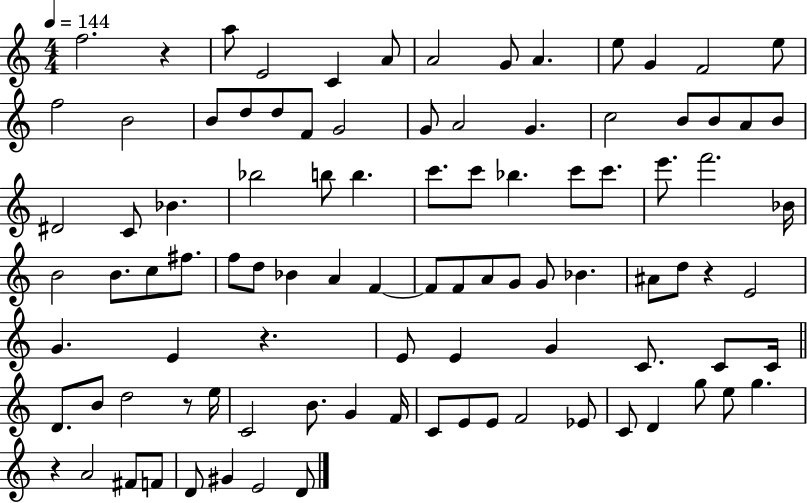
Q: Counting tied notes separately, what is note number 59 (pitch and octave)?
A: E4